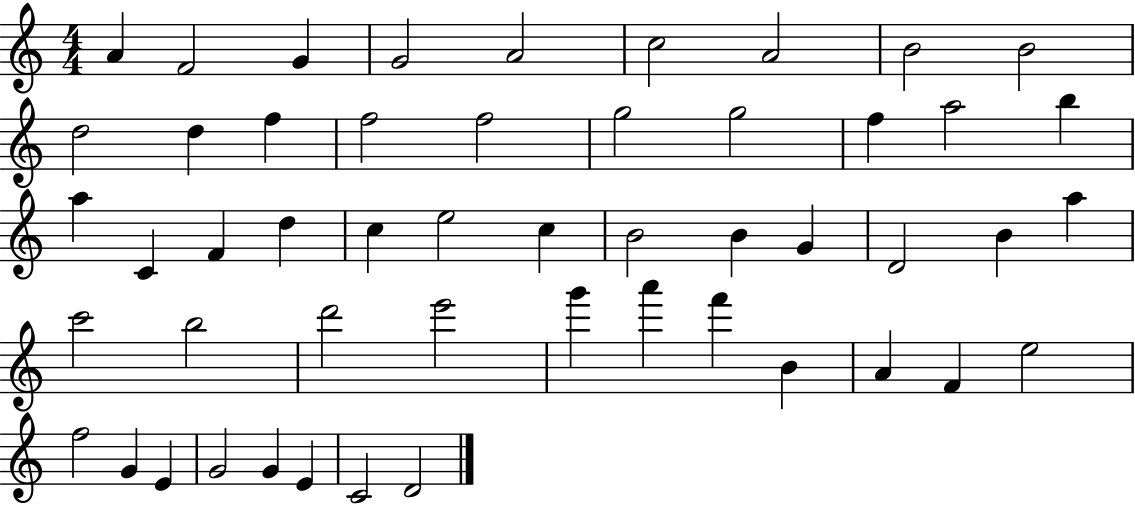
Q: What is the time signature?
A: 4/4